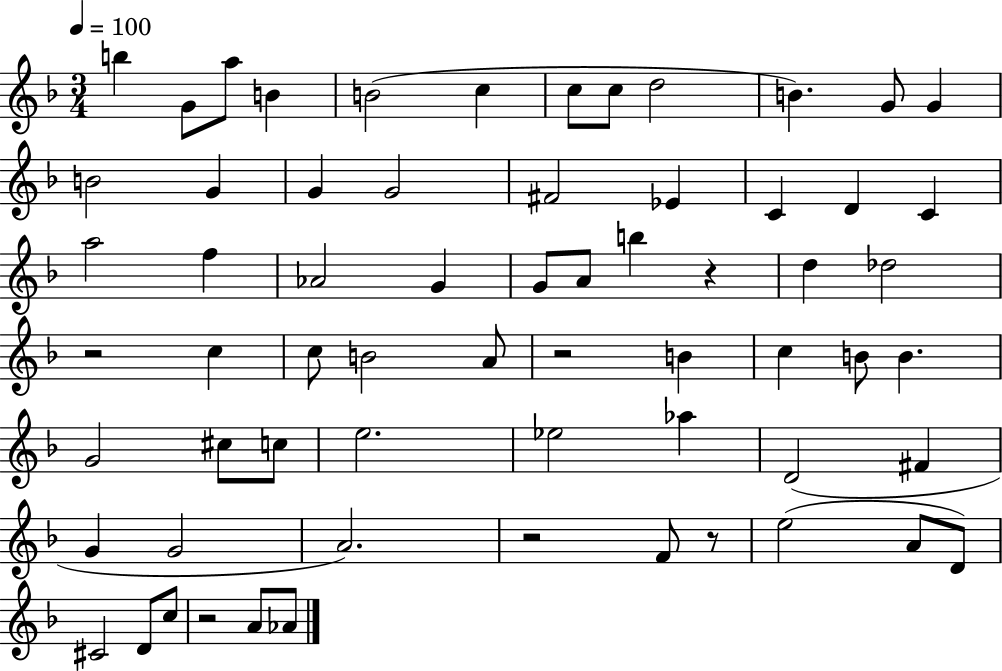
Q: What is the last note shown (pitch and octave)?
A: Ab4